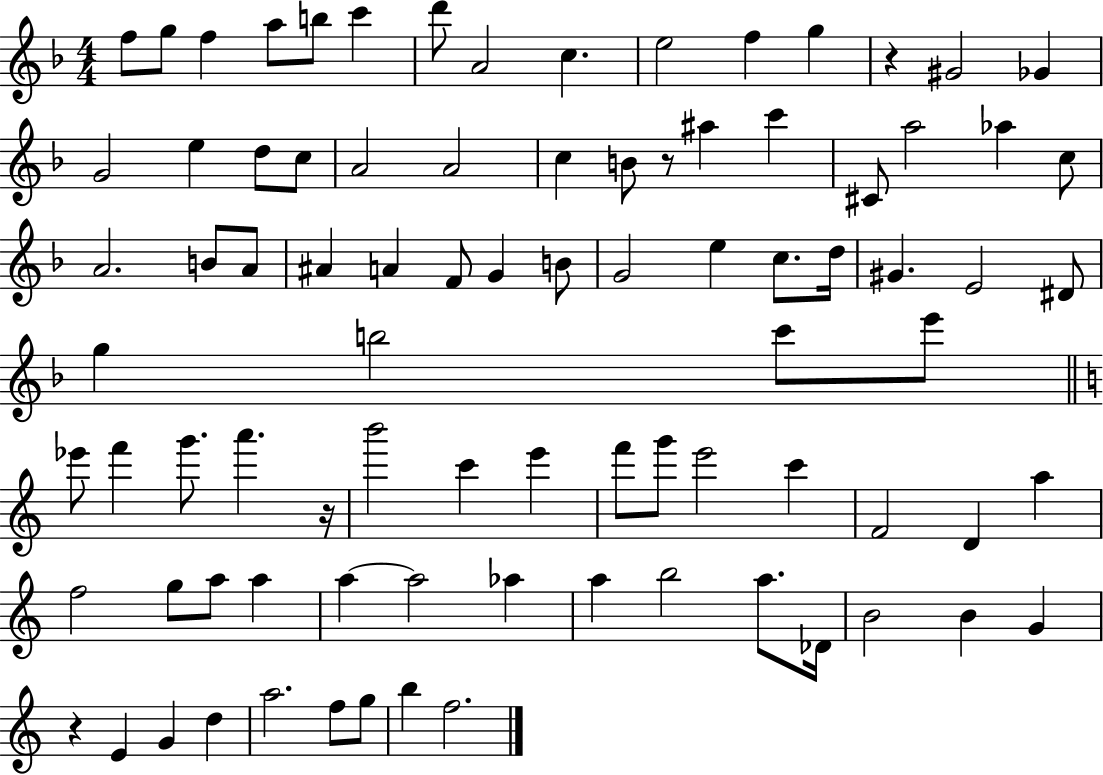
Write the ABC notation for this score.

X:1
T:
M:4/4
L:1/8
K:F
f g f2 a =b c'2 | d' A4 c3 | e4 f2 g2 | z2 ^G4 _G2 |
G4 e2 d c | A4 A4 | c2 =B z ^a2 c'2 | ^C a4 _a2 =c |
A6 =B A | ^A2 =A2 F G2 =B | G4 e2 c3/2 d/2 | ^G3 E4 ^D |
g2 =b4 c' e' ||
K:Am
_e' f'2 g'3/2 a'3 z/2 | b'4 c'2 e'2 | f' g' e'4 c'2 | F4 D2 a2 |
f4 g a a2 | a2- a4 _a2 | a2 b4 a3/2 _D/2 | B4 B2 G2 |
z2 E2 G2 d2 | a6 f g | b2 f6 |]